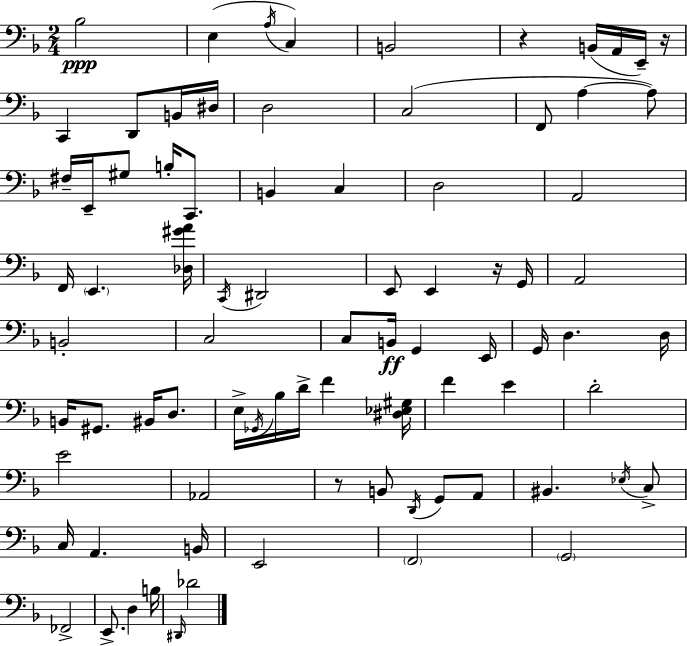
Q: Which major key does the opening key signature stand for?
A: F major